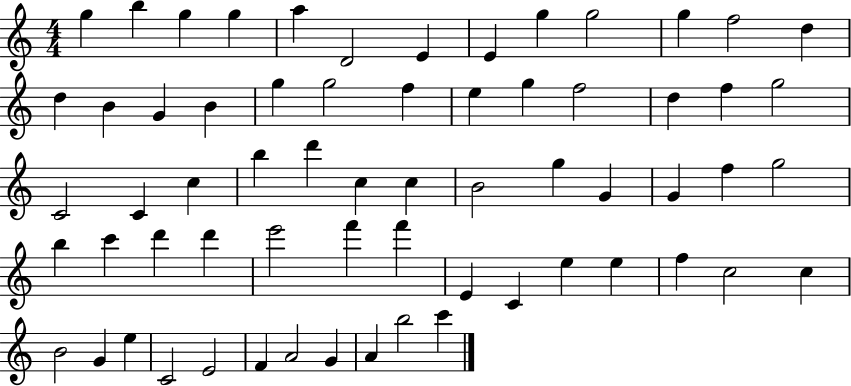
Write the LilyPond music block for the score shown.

{
  \clef treble
  \numericTimeSignature
  \time 4/4
  \key c \major
  g''4 b''4 g''4 g''4 | a''4 d'2 e'4 | e'4 g''4 g''2 | g''4 f''2 d''4 | \break d''4 b'4 g'4 b'4 | g''4 g''2 f''4 | e''4 g''4 f''2 | d''4 f''4 g''2 | \break c'2 c'4 c''4 | b''4 d'''4 c''4 c''4 | b'2 g''4 g'4 | g'4 f''4 g''2 | \break b''4 c'''4 d'''4 d'''4 | e'''2 f'''4 f'''4 | e'4 c'4 e''4 e''4 | f''4 c''2 c''4 | \break b'2 g'4 e''4 | c'2 e'2 | f'4 a'2 g'4 | a'4 b''2 c'''4 | \break \bar "|."
}